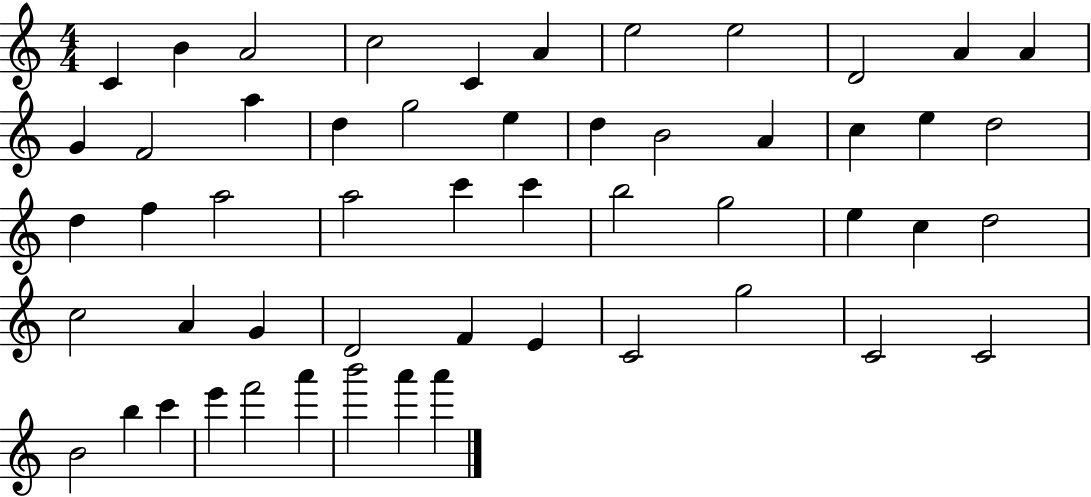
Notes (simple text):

C4/q B4/q A4/h C5/h C4/q A4/q E5/h E5/h D4/h A4/q A4/q G4/q F4/h A5/q D5/q G5/h E5/q D5/q B4/h A4/q C5/q E5/q D5/h D5/q F5/q A5/h A5/h C6/q C6/q B5/h G5/h E5/q C5/q D5/h C5/h A4/q G4/q D4/h F4/q E4/q C4/h G5/h C4/h C4/h B4/h B5/q C6/q E6/q F6/h A6/q B6/h A6/q A6/q